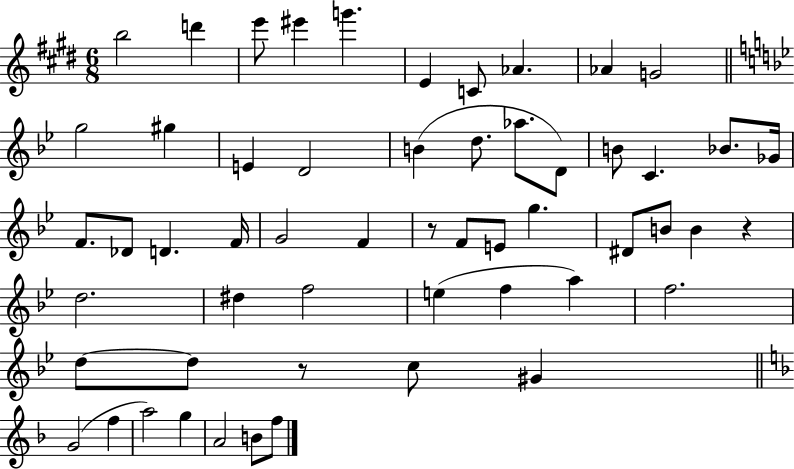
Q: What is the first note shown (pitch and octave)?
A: B5